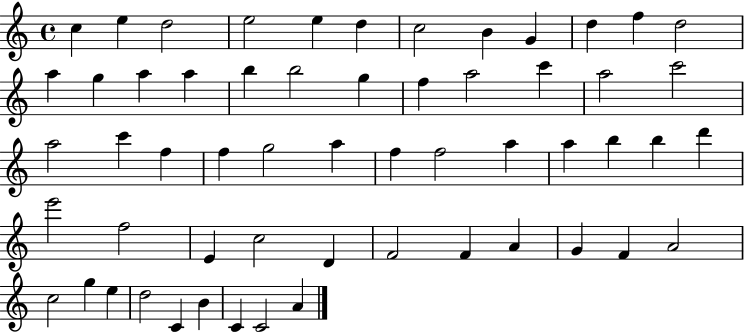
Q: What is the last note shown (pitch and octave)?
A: A4